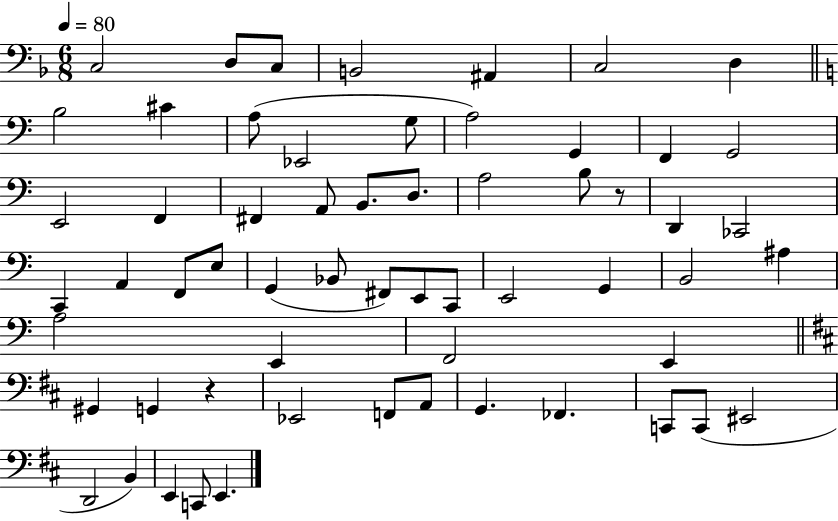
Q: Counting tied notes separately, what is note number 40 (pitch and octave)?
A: A3